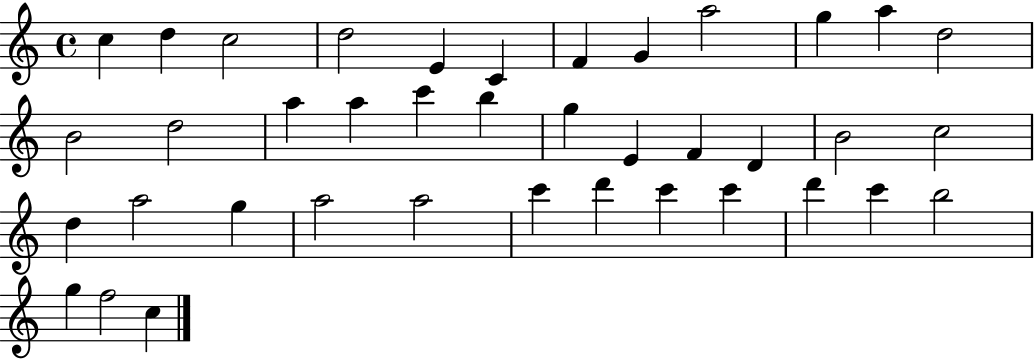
{
  \clef treble
  \time 4/4
  \defaultTimeSignature
  \key c \major
  c''4 d''4 c''2 | d''2 e'4 c'4 | f'4 g'4 a''2 | g''4 a''4 d''2 | \break b'2 d''2 | a''4 a''4 c'''4 b''4 | g''4 e'4 f'4 d'4 | b'2 c''2 | \break d''4 a''2 g''4 | a''2 a''2 | c'''4 d'''4 c'''4 c'''4 | d'''4 c'''4 b''2 | \break g''4 f''2 c''4 | \bar "|."
}